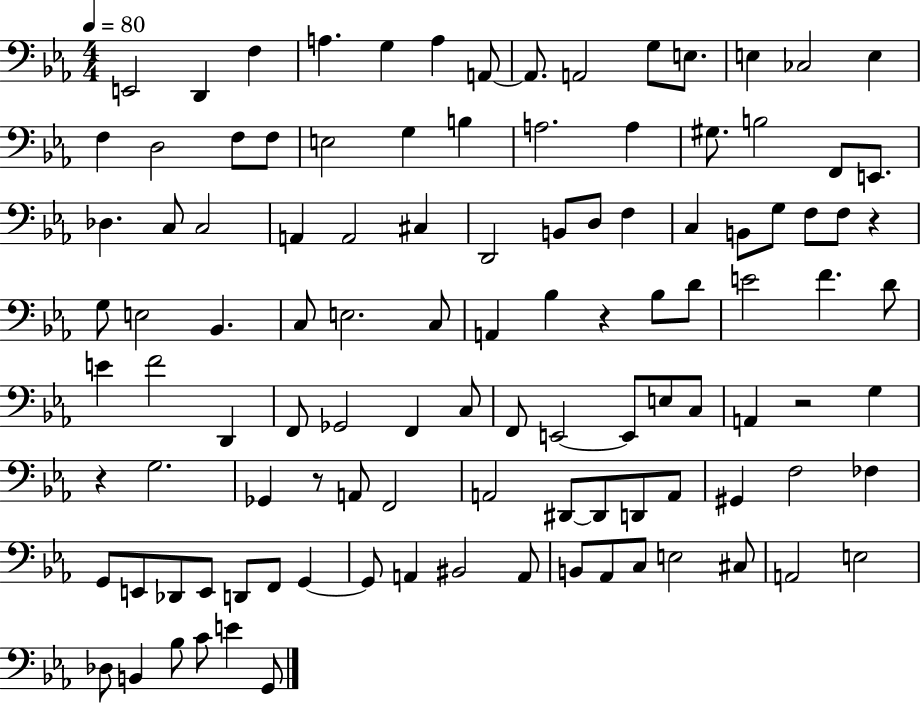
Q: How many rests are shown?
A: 5